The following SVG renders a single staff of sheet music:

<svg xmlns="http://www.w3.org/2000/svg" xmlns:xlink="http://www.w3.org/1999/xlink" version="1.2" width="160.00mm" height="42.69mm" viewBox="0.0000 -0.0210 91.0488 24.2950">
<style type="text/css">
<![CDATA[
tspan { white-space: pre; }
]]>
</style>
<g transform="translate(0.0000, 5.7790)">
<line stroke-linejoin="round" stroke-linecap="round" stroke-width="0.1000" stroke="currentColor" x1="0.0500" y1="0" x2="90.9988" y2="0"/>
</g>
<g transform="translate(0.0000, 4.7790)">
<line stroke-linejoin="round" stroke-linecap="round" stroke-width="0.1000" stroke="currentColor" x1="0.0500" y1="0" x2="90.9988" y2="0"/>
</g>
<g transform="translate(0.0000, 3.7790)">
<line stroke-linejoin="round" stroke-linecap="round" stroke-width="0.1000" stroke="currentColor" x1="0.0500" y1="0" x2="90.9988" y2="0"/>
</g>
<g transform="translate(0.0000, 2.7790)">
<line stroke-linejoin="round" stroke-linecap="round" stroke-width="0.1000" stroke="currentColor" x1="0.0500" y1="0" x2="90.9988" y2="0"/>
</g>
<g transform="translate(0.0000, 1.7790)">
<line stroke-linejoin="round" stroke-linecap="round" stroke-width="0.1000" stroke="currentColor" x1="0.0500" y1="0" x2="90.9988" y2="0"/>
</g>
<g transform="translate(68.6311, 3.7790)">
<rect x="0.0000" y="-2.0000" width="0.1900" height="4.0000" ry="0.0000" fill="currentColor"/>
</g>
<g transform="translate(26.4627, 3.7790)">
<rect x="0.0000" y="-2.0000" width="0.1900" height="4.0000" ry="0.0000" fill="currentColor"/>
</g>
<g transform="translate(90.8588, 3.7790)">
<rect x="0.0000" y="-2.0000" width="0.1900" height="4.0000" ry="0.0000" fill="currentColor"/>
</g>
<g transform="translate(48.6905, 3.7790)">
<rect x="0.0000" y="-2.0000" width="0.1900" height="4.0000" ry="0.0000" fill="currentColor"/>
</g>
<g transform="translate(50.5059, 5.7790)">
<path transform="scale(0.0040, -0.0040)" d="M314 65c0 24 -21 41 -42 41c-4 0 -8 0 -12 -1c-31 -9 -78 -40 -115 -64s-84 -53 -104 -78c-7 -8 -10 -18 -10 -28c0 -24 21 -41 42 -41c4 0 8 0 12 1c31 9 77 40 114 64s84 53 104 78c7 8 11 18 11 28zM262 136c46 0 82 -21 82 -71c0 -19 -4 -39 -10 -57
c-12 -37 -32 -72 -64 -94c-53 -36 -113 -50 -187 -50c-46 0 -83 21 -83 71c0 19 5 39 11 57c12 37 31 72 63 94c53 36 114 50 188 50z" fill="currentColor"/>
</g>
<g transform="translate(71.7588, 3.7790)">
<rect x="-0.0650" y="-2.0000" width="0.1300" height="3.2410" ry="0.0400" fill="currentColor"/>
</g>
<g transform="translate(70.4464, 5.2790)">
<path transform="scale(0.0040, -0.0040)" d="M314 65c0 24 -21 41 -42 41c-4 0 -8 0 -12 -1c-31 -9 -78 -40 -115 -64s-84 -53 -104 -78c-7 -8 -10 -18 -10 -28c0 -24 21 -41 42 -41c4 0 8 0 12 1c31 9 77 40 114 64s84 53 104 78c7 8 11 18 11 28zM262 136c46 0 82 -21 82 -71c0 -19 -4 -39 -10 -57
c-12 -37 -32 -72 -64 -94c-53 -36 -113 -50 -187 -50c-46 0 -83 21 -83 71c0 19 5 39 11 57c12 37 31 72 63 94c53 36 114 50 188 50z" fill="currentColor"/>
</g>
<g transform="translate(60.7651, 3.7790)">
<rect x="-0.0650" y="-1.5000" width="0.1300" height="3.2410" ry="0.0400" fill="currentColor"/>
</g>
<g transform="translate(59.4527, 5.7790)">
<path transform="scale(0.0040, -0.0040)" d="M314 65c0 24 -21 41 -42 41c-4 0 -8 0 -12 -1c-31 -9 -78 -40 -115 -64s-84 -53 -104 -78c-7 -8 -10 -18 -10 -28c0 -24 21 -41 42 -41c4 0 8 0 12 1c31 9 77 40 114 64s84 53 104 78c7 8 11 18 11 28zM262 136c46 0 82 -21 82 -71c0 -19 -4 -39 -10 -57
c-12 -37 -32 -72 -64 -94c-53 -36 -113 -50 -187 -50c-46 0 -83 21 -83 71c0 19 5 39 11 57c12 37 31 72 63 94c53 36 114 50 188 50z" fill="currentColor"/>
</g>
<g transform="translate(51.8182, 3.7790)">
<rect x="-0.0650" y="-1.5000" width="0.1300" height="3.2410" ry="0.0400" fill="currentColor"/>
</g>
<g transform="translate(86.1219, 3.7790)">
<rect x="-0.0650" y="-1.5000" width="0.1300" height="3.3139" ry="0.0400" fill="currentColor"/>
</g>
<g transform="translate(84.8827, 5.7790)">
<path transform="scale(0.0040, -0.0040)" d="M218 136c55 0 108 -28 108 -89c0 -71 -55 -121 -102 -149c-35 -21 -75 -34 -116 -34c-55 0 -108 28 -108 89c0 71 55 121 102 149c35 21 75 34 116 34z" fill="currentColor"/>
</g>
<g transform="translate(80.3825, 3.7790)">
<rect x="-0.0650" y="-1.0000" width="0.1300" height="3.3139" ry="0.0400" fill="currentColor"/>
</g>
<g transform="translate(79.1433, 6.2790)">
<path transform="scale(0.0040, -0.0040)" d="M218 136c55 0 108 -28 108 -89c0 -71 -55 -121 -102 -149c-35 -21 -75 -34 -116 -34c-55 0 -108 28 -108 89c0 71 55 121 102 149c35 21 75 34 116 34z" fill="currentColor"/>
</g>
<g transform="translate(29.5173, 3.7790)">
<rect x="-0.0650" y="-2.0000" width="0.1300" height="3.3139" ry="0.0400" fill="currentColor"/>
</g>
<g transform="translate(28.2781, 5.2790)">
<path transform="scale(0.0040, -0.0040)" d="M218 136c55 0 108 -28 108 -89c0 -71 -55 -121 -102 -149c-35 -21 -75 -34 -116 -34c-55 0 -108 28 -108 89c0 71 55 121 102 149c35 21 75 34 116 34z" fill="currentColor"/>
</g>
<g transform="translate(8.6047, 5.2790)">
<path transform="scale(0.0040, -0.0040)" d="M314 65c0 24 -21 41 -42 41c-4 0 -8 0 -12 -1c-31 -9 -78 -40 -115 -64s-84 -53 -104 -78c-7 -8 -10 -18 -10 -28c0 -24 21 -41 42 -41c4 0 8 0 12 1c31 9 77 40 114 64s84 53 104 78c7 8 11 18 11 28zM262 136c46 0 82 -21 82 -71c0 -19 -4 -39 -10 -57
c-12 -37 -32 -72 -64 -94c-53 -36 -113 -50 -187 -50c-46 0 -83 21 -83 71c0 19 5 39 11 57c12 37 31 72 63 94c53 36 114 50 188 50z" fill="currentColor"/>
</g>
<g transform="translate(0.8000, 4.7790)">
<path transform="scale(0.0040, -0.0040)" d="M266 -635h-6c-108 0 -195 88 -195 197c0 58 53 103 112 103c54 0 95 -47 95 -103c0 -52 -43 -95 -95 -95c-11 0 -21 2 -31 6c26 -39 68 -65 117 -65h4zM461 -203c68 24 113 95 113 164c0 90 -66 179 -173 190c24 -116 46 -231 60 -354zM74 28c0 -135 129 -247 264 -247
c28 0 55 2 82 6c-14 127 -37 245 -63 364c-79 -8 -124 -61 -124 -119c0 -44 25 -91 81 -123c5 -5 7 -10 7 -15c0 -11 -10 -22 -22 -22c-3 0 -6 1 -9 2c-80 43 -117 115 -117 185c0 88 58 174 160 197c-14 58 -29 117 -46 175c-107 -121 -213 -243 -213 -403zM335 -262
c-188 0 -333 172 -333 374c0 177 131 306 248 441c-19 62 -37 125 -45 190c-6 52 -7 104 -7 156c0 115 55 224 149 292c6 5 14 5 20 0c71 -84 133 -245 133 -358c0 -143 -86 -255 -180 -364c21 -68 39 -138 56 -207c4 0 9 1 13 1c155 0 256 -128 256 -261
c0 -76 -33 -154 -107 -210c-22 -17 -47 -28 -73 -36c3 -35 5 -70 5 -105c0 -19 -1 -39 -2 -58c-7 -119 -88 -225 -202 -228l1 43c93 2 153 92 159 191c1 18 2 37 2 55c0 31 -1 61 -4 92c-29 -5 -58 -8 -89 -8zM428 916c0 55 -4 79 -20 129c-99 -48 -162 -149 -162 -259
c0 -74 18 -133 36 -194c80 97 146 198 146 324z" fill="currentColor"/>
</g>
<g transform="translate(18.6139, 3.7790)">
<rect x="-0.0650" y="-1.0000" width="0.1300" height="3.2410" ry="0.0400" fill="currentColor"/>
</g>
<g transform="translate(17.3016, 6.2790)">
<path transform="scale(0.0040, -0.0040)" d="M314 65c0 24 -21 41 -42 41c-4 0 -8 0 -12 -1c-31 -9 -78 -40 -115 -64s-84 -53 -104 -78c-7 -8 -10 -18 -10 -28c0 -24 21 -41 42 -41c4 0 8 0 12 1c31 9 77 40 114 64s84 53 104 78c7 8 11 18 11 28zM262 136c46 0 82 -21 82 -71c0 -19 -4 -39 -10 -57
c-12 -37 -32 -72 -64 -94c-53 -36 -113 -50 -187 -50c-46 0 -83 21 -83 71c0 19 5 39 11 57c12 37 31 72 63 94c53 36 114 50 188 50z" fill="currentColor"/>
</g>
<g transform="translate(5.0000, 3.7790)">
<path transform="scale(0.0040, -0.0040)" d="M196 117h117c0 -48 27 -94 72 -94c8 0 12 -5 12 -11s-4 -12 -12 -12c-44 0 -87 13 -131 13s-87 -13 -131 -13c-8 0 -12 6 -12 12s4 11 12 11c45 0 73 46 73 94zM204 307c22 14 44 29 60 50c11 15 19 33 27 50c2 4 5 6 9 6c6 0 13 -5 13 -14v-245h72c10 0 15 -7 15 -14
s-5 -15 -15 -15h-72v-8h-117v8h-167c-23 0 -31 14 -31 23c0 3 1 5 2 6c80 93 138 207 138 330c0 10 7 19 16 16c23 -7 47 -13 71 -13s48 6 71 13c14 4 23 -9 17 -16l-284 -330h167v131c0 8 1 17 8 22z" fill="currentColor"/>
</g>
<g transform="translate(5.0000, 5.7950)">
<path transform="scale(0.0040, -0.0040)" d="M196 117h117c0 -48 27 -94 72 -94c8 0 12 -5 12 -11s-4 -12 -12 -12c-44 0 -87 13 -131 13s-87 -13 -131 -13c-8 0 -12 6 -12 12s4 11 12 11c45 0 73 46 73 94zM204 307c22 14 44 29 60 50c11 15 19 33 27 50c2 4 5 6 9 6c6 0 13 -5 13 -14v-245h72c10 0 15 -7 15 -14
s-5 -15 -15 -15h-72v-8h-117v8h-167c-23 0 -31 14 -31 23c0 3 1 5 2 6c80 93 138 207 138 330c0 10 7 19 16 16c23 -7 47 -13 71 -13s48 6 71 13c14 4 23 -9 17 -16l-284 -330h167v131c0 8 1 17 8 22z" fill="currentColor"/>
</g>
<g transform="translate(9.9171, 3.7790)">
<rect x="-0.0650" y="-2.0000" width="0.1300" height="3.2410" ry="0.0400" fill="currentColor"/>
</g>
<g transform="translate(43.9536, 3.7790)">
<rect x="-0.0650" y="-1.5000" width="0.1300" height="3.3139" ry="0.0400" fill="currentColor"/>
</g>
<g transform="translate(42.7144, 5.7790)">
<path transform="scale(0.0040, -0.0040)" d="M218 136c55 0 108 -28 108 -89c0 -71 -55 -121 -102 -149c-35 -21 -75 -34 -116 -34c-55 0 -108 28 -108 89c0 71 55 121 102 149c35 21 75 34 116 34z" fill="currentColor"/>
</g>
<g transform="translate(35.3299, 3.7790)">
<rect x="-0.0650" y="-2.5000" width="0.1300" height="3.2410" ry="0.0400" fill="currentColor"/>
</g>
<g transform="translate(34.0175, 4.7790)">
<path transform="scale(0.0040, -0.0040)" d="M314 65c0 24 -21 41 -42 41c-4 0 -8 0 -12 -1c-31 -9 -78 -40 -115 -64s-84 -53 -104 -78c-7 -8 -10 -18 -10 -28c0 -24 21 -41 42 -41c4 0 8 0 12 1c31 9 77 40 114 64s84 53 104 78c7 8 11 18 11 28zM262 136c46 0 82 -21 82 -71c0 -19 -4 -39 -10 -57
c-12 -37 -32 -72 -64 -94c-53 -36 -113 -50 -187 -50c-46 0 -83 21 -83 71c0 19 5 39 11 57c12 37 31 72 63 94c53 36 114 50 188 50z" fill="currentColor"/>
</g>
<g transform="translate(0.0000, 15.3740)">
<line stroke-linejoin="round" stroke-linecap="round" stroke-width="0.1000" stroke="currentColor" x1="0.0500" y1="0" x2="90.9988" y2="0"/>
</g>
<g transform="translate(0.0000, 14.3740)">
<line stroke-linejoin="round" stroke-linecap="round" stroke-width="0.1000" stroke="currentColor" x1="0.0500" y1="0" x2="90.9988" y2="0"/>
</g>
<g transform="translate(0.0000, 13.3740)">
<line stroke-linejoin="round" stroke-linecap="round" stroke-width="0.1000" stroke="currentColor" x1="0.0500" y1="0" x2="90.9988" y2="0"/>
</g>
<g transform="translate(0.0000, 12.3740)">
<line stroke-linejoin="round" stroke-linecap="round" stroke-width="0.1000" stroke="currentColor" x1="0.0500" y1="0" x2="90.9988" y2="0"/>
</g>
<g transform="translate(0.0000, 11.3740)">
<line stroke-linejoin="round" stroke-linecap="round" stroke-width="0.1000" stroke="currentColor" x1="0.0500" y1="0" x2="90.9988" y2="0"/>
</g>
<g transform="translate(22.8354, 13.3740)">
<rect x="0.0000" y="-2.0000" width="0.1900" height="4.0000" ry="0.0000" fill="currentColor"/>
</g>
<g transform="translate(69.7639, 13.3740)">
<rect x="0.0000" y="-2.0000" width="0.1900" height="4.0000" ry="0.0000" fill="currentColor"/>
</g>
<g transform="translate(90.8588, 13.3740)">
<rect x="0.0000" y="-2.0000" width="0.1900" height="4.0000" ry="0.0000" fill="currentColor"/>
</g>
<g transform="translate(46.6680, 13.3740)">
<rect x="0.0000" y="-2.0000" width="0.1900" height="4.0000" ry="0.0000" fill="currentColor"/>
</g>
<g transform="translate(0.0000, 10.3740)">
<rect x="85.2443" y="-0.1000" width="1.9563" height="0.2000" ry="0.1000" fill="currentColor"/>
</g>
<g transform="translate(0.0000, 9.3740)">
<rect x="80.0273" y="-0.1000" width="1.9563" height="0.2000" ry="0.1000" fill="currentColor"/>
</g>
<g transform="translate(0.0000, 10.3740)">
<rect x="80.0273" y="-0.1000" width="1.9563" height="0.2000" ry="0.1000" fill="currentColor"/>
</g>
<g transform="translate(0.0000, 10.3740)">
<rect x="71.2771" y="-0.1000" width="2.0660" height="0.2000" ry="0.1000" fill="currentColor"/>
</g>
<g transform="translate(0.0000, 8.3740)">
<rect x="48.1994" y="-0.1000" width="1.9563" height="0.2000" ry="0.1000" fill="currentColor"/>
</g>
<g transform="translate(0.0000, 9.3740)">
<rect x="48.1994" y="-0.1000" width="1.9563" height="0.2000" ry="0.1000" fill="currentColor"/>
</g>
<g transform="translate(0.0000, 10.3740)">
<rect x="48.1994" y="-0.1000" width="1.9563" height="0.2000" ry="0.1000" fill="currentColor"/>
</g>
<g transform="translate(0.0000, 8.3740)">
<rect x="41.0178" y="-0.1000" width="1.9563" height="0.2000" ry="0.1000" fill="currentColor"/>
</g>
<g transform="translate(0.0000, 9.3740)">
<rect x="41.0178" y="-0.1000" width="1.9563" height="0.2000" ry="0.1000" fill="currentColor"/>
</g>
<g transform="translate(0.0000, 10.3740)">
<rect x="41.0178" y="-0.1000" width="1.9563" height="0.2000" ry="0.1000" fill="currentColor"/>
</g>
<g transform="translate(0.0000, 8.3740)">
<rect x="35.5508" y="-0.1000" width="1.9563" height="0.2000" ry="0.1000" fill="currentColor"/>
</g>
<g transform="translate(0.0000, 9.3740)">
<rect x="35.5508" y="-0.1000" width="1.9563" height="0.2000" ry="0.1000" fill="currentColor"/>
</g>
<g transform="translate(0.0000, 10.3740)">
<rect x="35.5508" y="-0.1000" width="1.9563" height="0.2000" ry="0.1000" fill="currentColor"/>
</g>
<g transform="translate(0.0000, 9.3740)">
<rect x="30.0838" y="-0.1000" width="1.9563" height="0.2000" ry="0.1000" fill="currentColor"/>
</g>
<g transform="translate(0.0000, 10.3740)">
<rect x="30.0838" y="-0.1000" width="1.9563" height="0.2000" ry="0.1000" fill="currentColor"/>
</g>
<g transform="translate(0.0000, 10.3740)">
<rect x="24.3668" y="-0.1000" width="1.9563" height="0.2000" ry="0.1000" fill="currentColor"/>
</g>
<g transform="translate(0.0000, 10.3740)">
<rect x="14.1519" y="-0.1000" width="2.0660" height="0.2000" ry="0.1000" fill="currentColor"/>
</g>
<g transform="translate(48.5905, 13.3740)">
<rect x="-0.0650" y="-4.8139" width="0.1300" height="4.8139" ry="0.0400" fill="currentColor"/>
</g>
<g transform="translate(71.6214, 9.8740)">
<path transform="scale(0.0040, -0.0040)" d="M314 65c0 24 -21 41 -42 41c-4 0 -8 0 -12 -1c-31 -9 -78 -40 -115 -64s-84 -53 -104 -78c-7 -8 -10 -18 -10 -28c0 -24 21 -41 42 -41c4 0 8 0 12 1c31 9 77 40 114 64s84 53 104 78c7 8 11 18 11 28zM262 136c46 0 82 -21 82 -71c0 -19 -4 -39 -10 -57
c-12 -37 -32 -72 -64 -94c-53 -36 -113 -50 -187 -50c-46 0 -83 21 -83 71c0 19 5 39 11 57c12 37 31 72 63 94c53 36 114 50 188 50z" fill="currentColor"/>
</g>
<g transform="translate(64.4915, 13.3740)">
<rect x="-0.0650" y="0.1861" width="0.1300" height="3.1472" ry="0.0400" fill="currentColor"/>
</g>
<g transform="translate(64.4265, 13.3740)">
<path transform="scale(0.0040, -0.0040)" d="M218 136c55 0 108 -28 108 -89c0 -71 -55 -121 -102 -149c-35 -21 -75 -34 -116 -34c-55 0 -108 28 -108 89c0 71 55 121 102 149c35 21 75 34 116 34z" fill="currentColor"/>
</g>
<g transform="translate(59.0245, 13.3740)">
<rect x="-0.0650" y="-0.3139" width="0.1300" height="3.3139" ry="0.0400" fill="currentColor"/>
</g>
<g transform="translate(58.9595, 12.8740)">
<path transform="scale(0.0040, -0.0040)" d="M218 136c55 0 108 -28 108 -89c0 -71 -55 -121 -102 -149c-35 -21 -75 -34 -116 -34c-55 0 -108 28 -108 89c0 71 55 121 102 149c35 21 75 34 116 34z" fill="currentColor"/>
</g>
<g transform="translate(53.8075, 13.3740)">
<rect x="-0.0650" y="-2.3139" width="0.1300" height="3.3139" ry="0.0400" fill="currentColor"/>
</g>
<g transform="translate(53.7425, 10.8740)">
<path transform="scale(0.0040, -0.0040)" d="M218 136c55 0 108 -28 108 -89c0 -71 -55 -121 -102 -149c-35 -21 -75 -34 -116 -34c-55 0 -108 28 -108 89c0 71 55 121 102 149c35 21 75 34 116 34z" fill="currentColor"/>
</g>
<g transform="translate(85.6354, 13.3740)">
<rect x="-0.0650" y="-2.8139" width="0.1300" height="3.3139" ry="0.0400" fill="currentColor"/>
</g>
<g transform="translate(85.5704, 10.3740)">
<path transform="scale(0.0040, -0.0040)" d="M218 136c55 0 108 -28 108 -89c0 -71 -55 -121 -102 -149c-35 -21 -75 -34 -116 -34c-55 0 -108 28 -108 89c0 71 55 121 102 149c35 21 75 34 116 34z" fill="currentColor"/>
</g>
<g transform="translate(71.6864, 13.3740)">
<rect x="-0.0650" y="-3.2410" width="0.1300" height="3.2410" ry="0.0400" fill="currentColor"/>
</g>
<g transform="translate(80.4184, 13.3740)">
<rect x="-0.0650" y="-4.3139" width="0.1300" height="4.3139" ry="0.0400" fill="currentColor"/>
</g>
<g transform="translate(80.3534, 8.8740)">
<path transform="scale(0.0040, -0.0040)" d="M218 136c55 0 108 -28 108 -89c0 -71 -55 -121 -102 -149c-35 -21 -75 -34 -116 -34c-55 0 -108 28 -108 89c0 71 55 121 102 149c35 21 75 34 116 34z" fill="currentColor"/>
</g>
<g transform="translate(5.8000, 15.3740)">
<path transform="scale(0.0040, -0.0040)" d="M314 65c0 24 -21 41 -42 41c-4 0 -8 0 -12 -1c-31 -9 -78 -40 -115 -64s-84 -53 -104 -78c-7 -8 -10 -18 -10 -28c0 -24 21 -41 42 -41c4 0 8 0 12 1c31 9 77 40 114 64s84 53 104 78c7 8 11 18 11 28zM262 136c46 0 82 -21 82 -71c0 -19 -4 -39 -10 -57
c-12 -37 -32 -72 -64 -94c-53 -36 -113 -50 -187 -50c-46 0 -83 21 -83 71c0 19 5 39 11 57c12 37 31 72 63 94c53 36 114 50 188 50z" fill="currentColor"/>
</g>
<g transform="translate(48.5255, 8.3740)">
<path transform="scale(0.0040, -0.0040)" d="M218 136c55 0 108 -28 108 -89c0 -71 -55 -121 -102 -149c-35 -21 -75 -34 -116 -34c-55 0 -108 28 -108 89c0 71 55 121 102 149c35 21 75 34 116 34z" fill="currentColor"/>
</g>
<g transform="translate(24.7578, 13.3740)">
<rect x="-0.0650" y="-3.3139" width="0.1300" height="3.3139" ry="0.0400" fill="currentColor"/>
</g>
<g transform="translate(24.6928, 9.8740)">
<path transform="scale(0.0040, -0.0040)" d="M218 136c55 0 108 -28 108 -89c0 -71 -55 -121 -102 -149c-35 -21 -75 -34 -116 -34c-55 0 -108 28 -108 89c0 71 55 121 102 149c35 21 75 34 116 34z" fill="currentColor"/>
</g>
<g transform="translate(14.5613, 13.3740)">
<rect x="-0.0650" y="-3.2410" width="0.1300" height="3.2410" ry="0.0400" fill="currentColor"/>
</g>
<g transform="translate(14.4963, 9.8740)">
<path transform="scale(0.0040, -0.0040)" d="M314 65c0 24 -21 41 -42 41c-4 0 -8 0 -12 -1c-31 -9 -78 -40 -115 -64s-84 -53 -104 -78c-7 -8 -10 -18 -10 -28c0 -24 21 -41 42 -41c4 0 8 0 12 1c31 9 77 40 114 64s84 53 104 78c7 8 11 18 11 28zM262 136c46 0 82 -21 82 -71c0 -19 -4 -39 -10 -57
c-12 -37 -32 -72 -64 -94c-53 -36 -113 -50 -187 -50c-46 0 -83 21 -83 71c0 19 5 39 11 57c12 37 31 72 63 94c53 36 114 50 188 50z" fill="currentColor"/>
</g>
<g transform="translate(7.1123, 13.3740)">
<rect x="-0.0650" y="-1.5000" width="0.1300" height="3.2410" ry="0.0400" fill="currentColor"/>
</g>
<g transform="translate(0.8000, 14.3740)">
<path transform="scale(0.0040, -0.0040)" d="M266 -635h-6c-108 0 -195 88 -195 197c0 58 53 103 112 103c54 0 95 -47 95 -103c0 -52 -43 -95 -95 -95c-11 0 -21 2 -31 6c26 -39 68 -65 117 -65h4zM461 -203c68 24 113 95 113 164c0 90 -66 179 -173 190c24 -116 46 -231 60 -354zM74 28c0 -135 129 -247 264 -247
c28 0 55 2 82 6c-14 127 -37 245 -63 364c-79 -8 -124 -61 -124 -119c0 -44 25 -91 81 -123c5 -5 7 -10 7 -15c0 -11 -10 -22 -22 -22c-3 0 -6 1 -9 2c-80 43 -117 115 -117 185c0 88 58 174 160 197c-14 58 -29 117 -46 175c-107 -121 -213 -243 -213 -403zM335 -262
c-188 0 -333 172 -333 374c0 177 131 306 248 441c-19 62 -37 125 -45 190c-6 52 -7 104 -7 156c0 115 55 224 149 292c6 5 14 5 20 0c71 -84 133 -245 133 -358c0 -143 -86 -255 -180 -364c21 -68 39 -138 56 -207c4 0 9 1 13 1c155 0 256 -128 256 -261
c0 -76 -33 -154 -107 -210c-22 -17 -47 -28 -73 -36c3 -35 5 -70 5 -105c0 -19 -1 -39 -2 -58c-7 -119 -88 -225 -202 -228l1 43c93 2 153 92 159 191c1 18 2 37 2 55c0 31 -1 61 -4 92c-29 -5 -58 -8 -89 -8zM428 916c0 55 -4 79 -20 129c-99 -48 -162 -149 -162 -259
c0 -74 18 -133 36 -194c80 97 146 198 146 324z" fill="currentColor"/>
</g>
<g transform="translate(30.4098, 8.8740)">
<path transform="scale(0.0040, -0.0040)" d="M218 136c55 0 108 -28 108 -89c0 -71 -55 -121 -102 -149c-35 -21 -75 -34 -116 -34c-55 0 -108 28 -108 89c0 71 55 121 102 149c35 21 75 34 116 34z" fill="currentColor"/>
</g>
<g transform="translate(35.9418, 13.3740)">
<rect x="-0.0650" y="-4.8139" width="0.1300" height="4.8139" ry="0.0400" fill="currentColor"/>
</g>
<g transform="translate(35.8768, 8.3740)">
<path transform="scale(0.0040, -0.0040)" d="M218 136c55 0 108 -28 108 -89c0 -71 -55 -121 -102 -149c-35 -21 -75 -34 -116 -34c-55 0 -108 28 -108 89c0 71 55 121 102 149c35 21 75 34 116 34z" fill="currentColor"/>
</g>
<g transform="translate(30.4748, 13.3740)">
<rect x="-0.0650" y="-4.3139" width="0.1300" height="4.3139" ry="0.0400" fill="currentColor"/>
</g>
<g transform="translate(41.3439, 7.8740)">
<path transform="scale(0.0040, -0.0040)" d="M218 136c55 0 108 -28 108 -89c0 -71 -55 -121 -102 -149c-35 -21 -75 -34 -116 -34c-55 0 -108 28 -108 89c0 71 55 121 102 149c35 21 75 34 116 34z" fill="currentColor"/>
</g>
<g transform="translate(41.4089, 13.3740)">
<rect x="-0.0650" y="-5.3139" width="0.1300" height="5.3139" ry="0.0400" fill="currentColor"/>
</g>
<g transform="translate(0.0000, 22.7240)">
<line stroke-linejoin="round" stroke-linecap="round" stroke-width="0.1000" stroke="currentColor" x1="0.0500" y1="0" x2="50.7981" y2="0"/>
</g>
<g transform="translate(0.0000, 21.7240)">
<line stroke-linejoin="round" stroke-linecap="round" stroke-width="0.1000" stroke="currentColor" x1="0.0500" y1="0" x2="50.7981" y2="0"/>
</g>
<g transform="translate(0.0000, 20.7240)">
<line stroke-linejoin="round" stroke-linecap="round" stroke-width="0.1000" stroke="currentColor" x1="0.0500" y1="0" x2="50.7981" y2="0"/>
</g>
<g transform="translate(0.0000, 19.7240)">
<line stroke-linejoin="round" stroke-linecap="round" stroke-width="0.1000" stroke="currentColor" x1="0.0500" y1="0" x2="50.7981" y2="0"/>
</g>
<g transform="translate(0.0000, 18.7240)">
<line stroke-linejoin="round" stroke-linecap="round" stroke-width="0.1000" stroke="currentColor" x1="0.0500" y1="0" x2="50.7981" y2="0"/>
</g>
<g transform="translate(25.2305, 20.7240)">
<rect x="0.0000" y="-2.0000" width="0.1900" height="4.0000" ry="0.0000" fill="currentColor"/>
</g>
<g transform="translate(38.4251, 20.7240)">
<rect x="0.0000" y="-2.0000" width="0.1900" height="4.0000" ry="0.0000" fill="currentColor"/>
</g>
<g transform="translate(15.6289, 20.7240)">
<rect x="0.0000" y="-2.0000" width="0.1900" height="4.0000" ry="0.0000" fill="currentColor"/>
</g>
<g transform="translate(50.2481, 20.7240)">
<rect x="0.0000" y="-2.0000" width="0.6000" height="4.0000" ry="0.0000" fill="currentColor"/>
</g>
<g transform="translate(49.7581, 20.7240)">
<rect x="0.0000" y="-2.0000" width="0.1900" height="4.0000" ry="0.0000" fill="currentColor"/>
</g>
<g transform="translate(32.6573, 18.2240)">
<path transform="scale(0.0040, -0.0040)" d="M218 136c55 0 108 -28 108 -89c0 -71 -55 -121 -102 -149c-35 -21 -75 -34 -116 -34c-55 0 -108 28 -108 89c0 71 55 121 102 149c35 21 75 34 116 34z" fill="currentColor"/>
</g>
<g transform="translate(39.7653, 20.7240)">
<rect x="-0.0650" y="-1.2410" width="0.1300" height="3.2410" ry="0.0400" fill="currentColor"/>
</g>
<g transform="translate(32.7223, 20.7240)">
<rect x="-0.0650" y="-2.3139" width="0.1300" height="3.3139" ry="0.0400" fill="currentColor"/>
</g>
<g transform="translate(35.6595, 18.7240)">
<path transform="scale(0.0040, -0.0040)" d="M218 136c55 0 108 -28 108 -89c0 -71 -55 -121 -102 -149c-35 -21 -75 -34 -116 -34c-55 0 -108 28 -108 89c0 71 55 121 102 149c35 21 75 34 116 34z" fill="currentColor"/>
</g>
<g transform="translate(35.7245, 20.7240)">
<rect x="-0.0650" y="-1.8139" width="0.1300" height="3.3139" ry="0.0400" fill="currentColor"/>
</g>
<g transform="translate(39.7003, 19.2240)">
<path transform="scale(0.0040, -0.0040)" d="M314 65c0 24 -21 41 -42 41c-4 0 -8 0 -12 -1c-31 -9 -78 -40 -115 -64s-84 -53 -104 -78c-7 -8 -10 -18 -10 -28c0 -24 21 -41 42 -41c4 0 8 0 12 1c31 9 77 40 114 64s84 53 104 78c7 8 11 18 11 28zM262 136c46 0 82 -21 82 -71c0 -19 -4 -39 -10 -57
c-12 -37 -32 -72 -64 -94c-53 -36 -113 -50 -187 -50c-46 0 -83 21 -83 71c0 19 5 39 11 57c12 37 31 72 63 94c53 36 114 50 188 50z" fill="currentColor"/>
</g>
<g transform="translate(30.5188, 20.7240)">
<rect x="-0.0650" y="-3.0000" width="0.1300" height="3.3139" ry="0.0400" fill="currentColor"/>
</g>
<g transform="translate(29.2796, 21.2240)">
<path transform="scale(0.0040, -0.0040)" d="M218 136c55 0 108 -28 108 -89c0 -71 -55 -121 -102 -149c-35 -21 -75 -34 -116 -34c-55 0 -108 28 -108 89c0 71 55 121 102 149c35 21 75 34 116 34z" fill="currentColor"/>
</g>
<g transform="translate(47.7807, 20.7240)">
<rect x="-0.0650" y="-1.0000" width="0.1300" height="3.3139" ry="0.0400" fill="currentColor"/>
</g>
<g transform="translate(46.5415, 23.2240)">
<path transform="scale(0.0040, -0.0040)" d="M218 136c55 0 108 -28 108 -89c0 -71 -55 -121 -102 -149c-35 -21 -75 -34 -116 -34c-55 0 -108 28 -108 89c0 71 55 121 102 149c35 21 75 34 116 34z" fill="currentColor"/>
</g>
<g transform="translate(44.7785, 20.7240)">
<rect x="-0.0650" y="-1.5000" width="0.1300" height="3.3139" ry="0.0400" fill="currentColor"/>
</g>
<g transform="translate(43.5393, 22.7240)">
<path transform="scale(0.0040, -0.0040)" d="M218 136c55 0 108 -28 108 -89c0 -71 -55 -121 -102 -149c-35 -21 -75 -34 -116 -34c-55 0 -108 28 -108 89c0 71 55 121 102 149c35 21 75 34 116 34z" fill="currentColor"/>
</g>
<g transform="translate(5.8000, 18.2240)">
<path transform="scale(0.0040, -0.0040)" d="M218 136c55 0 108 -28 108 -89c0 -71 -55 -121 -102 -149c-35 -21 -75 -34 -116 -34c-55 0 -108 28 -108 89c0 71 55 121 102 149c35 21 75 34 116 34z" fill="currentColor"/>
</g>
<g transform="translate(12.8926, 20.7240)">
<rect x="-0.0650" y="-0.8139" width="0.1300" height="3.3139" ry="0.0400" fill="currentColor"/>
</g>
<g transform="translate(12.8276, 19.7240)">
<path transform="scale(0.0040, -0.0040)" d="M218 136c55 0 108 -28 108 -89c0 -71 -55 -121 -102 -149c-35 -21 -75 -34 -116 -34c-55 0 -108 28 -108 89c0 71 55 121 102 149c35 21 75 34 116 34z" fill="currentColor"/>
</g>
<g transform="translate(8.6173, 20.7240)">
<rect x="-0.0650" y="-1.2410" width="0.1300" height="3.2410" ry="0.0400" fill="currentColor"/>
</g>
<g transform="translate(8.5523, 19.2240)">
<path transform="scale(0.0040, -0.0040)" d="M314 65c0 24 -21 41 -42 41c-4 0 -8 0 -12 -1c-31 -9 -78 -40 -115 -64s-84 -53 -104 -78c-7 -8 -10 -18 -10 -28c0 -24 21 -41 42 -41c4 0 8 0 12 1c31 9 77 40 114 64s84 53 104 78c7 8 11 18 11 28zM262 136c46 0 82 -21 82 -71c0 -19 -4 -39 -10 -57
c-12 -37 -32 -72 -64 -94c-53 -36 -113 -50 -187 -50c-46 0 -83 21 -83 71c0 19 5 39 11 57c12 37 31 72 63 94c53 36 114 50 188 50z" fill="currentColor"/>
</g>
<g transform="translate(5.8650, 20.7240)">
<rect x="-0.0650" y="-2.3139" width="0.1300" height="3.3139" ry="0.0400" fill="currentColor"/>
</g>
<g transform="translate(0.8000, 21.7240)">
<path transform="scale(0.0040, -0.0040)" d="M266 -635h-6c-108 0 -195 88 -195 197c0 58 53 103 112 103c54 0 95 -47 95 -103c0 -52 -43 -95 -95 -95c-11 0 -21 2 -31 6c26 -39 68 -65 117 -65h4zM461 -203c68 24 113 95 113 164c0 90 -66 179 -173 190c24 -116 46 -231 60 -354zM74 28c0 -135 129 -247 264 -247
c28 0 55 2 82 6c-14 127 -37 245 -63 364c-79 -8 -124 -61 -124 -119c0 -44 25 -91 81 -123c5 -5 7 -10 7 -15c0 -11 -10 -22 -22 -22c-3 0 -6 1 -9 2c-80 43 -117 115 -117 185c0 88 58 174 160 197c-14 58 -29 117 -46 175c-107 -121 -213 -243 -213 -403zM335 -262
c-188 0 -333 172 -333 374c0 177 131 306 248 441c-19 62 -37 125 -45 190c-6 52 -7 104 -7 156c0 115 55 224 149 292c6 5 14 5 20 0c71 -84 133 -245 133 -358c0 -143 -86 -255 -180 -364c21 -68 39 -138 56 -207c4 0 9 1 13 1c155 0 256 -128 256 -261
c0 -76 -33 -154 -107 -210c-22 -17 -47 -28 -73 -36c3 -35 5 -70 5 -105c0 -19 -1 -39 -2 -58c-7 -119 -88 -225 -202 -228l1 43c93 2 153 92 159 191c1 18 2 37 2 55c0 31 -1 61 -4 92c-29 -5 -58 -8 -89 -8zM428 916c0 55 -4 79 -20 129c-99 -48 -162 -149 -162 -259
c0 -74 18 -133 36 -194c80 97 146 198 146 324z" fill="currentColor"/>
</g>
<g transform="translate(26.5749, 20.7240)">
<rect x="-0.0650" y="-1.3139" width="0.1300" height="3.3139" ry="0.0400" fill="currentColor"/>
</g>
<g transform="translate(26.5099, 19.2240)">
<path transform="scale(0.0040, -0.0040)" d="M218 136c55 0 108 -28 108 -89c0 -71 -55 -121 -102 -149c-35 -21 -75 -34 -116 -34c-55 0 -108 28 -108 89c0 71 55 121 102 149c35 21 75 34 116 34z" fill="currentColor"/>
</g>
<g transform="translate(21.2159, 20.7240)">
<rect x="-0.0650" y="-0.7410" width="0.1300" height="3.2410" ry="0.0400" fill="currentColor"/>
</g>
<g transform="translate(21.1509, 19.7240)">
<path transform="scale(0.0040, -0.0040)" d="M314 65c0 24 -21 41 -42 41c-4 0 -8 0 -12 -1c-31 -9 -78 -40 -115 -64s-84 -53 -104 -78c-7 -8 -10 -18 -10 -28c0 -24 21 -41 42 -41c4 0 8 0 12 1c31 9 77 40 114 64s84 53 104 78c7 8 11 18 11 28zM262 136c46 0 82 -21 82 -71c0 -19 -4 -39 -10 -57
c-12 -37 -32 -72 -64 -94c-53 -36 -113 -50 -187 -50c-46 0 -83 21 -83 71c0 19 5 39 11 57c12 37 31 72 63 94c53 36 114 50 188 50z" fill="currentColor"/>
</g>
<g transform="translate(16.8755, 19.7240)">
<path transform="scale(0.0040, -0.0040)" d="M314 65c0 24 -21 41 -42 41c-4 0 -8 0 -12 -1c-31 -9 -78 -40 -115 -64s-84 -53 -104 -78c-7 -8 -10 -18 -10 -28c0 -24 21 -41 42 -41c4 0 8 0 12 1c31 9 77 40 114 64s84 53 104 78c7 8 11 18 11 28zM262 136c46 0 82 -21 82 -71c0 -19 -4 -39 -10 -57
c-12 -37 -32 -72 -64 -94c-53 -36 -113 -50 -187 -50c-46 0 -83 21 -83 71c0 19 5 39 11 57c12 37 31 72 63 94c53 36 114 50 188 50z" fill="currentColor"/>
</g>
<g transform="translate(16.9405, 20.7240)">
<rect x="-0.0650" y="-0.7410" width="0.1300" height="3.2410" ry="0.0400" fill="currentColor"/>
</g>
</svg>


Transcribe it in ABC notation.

X:1
T:
M:4/4
L:1/8
K:C
F4 D4 | F2 G4 E2 | E4 E4 | F4 D2 E2 |
E4 b4 | b2 d'2 e'2 f'2 | e'2 g2 c2 B2 | b4 d'2 a2 |
g2 e4 d2 | d4 d4 | e2 A2 g2 f2 | e4 E2 D2 |]